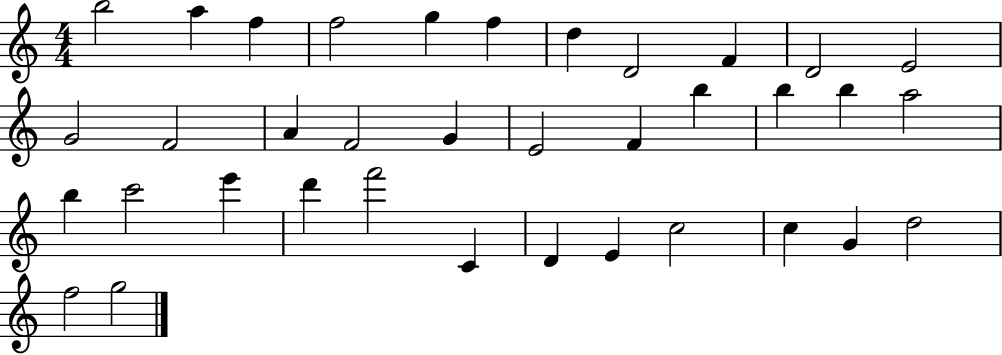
X:1
T:
M:4/4
L:1/8
K:C
b4 a2 f2 | f4 g2 f2 | d2 D4 F2 | D4 E4 |
G4 F4 | A2 F4 G2 | E4 F2 b2 | b2 b2 a4 |
b2 c'4 e'2 | d'2 f'4 C2 | D2 E2 c4 | c2 G2 d4 |
f4 g4 |]